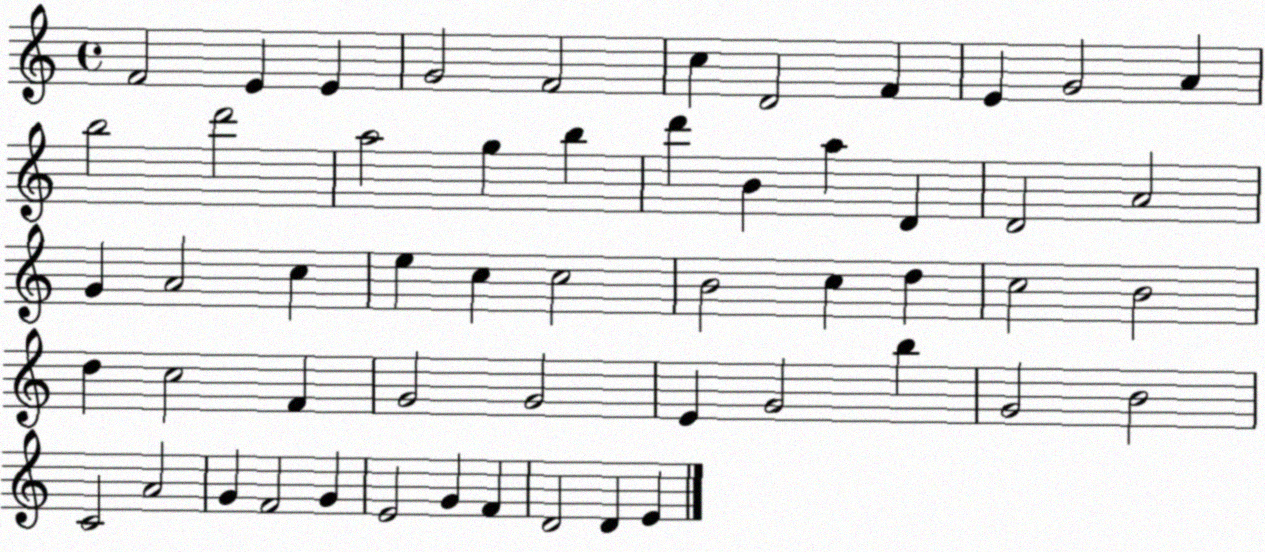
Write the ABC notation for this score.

X:1
T:
M:C
L:1/8
K:C
F4 E2 E2 | G4 F4 | c2 D4 F2 | E2 G4 A2 |
b4 d'4 | a4 g2 b2 | d'2 B2 a2 D2 | D4 A4 |
G2 A4 c2 | e2 c2 c4 | B4 c2 d2 | c4 B4 |
d2 c4 F2 | G4 G4 | E2 G4 b2 | G4 B4 |
C4 A4 | G2 F4 G2 | E4 G2 F2 | D4 D2 E2 |]